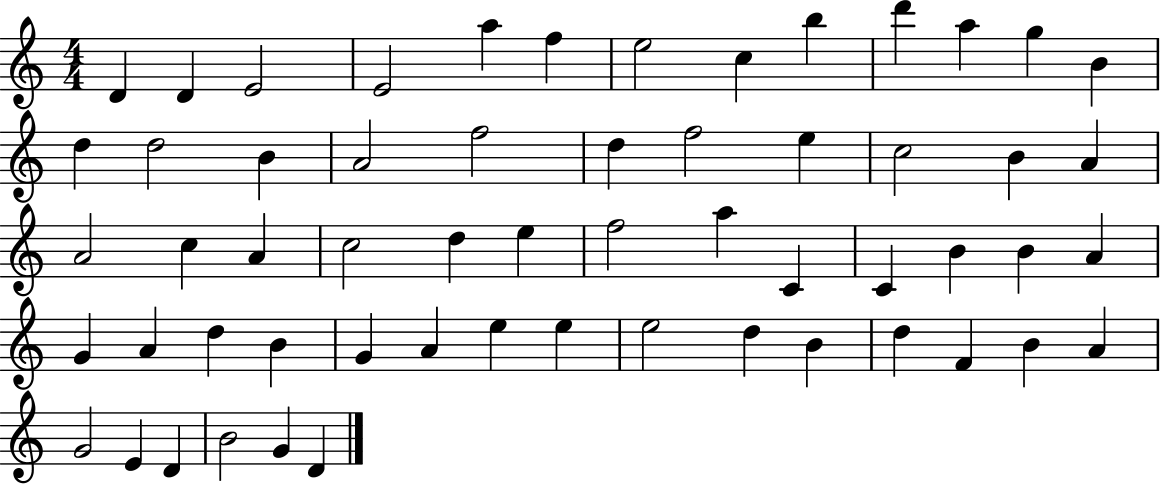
{
  \clef treble
  \numericTimeSignature
  \time 4/4
  \key c \major
  d'4 d'4 e'2 | e'2 a''4 f''4 | e''2 c''4 b''4 | d'''4 a''4 g''4 b'4 | \break d''4 d''2 b'4 | a'2 f''2 | d''4 f''2 e''4 | c''2 b'4 a'4 | \break a'2 c''4 a'4 | c''2 d''4 e''4 | f''2 a''4 c'4 | c'4 b'4 b'4 a'4 | \break g'4 a'4 d''4 b'4 | g'4 a'4 e''4 e''4 | e''2 d''4 b'4 | d''4 f'4 b'4 a'4 | \break g'2 e'4 d'4 | b'2 g'4 d'4 | \bar "|."
}